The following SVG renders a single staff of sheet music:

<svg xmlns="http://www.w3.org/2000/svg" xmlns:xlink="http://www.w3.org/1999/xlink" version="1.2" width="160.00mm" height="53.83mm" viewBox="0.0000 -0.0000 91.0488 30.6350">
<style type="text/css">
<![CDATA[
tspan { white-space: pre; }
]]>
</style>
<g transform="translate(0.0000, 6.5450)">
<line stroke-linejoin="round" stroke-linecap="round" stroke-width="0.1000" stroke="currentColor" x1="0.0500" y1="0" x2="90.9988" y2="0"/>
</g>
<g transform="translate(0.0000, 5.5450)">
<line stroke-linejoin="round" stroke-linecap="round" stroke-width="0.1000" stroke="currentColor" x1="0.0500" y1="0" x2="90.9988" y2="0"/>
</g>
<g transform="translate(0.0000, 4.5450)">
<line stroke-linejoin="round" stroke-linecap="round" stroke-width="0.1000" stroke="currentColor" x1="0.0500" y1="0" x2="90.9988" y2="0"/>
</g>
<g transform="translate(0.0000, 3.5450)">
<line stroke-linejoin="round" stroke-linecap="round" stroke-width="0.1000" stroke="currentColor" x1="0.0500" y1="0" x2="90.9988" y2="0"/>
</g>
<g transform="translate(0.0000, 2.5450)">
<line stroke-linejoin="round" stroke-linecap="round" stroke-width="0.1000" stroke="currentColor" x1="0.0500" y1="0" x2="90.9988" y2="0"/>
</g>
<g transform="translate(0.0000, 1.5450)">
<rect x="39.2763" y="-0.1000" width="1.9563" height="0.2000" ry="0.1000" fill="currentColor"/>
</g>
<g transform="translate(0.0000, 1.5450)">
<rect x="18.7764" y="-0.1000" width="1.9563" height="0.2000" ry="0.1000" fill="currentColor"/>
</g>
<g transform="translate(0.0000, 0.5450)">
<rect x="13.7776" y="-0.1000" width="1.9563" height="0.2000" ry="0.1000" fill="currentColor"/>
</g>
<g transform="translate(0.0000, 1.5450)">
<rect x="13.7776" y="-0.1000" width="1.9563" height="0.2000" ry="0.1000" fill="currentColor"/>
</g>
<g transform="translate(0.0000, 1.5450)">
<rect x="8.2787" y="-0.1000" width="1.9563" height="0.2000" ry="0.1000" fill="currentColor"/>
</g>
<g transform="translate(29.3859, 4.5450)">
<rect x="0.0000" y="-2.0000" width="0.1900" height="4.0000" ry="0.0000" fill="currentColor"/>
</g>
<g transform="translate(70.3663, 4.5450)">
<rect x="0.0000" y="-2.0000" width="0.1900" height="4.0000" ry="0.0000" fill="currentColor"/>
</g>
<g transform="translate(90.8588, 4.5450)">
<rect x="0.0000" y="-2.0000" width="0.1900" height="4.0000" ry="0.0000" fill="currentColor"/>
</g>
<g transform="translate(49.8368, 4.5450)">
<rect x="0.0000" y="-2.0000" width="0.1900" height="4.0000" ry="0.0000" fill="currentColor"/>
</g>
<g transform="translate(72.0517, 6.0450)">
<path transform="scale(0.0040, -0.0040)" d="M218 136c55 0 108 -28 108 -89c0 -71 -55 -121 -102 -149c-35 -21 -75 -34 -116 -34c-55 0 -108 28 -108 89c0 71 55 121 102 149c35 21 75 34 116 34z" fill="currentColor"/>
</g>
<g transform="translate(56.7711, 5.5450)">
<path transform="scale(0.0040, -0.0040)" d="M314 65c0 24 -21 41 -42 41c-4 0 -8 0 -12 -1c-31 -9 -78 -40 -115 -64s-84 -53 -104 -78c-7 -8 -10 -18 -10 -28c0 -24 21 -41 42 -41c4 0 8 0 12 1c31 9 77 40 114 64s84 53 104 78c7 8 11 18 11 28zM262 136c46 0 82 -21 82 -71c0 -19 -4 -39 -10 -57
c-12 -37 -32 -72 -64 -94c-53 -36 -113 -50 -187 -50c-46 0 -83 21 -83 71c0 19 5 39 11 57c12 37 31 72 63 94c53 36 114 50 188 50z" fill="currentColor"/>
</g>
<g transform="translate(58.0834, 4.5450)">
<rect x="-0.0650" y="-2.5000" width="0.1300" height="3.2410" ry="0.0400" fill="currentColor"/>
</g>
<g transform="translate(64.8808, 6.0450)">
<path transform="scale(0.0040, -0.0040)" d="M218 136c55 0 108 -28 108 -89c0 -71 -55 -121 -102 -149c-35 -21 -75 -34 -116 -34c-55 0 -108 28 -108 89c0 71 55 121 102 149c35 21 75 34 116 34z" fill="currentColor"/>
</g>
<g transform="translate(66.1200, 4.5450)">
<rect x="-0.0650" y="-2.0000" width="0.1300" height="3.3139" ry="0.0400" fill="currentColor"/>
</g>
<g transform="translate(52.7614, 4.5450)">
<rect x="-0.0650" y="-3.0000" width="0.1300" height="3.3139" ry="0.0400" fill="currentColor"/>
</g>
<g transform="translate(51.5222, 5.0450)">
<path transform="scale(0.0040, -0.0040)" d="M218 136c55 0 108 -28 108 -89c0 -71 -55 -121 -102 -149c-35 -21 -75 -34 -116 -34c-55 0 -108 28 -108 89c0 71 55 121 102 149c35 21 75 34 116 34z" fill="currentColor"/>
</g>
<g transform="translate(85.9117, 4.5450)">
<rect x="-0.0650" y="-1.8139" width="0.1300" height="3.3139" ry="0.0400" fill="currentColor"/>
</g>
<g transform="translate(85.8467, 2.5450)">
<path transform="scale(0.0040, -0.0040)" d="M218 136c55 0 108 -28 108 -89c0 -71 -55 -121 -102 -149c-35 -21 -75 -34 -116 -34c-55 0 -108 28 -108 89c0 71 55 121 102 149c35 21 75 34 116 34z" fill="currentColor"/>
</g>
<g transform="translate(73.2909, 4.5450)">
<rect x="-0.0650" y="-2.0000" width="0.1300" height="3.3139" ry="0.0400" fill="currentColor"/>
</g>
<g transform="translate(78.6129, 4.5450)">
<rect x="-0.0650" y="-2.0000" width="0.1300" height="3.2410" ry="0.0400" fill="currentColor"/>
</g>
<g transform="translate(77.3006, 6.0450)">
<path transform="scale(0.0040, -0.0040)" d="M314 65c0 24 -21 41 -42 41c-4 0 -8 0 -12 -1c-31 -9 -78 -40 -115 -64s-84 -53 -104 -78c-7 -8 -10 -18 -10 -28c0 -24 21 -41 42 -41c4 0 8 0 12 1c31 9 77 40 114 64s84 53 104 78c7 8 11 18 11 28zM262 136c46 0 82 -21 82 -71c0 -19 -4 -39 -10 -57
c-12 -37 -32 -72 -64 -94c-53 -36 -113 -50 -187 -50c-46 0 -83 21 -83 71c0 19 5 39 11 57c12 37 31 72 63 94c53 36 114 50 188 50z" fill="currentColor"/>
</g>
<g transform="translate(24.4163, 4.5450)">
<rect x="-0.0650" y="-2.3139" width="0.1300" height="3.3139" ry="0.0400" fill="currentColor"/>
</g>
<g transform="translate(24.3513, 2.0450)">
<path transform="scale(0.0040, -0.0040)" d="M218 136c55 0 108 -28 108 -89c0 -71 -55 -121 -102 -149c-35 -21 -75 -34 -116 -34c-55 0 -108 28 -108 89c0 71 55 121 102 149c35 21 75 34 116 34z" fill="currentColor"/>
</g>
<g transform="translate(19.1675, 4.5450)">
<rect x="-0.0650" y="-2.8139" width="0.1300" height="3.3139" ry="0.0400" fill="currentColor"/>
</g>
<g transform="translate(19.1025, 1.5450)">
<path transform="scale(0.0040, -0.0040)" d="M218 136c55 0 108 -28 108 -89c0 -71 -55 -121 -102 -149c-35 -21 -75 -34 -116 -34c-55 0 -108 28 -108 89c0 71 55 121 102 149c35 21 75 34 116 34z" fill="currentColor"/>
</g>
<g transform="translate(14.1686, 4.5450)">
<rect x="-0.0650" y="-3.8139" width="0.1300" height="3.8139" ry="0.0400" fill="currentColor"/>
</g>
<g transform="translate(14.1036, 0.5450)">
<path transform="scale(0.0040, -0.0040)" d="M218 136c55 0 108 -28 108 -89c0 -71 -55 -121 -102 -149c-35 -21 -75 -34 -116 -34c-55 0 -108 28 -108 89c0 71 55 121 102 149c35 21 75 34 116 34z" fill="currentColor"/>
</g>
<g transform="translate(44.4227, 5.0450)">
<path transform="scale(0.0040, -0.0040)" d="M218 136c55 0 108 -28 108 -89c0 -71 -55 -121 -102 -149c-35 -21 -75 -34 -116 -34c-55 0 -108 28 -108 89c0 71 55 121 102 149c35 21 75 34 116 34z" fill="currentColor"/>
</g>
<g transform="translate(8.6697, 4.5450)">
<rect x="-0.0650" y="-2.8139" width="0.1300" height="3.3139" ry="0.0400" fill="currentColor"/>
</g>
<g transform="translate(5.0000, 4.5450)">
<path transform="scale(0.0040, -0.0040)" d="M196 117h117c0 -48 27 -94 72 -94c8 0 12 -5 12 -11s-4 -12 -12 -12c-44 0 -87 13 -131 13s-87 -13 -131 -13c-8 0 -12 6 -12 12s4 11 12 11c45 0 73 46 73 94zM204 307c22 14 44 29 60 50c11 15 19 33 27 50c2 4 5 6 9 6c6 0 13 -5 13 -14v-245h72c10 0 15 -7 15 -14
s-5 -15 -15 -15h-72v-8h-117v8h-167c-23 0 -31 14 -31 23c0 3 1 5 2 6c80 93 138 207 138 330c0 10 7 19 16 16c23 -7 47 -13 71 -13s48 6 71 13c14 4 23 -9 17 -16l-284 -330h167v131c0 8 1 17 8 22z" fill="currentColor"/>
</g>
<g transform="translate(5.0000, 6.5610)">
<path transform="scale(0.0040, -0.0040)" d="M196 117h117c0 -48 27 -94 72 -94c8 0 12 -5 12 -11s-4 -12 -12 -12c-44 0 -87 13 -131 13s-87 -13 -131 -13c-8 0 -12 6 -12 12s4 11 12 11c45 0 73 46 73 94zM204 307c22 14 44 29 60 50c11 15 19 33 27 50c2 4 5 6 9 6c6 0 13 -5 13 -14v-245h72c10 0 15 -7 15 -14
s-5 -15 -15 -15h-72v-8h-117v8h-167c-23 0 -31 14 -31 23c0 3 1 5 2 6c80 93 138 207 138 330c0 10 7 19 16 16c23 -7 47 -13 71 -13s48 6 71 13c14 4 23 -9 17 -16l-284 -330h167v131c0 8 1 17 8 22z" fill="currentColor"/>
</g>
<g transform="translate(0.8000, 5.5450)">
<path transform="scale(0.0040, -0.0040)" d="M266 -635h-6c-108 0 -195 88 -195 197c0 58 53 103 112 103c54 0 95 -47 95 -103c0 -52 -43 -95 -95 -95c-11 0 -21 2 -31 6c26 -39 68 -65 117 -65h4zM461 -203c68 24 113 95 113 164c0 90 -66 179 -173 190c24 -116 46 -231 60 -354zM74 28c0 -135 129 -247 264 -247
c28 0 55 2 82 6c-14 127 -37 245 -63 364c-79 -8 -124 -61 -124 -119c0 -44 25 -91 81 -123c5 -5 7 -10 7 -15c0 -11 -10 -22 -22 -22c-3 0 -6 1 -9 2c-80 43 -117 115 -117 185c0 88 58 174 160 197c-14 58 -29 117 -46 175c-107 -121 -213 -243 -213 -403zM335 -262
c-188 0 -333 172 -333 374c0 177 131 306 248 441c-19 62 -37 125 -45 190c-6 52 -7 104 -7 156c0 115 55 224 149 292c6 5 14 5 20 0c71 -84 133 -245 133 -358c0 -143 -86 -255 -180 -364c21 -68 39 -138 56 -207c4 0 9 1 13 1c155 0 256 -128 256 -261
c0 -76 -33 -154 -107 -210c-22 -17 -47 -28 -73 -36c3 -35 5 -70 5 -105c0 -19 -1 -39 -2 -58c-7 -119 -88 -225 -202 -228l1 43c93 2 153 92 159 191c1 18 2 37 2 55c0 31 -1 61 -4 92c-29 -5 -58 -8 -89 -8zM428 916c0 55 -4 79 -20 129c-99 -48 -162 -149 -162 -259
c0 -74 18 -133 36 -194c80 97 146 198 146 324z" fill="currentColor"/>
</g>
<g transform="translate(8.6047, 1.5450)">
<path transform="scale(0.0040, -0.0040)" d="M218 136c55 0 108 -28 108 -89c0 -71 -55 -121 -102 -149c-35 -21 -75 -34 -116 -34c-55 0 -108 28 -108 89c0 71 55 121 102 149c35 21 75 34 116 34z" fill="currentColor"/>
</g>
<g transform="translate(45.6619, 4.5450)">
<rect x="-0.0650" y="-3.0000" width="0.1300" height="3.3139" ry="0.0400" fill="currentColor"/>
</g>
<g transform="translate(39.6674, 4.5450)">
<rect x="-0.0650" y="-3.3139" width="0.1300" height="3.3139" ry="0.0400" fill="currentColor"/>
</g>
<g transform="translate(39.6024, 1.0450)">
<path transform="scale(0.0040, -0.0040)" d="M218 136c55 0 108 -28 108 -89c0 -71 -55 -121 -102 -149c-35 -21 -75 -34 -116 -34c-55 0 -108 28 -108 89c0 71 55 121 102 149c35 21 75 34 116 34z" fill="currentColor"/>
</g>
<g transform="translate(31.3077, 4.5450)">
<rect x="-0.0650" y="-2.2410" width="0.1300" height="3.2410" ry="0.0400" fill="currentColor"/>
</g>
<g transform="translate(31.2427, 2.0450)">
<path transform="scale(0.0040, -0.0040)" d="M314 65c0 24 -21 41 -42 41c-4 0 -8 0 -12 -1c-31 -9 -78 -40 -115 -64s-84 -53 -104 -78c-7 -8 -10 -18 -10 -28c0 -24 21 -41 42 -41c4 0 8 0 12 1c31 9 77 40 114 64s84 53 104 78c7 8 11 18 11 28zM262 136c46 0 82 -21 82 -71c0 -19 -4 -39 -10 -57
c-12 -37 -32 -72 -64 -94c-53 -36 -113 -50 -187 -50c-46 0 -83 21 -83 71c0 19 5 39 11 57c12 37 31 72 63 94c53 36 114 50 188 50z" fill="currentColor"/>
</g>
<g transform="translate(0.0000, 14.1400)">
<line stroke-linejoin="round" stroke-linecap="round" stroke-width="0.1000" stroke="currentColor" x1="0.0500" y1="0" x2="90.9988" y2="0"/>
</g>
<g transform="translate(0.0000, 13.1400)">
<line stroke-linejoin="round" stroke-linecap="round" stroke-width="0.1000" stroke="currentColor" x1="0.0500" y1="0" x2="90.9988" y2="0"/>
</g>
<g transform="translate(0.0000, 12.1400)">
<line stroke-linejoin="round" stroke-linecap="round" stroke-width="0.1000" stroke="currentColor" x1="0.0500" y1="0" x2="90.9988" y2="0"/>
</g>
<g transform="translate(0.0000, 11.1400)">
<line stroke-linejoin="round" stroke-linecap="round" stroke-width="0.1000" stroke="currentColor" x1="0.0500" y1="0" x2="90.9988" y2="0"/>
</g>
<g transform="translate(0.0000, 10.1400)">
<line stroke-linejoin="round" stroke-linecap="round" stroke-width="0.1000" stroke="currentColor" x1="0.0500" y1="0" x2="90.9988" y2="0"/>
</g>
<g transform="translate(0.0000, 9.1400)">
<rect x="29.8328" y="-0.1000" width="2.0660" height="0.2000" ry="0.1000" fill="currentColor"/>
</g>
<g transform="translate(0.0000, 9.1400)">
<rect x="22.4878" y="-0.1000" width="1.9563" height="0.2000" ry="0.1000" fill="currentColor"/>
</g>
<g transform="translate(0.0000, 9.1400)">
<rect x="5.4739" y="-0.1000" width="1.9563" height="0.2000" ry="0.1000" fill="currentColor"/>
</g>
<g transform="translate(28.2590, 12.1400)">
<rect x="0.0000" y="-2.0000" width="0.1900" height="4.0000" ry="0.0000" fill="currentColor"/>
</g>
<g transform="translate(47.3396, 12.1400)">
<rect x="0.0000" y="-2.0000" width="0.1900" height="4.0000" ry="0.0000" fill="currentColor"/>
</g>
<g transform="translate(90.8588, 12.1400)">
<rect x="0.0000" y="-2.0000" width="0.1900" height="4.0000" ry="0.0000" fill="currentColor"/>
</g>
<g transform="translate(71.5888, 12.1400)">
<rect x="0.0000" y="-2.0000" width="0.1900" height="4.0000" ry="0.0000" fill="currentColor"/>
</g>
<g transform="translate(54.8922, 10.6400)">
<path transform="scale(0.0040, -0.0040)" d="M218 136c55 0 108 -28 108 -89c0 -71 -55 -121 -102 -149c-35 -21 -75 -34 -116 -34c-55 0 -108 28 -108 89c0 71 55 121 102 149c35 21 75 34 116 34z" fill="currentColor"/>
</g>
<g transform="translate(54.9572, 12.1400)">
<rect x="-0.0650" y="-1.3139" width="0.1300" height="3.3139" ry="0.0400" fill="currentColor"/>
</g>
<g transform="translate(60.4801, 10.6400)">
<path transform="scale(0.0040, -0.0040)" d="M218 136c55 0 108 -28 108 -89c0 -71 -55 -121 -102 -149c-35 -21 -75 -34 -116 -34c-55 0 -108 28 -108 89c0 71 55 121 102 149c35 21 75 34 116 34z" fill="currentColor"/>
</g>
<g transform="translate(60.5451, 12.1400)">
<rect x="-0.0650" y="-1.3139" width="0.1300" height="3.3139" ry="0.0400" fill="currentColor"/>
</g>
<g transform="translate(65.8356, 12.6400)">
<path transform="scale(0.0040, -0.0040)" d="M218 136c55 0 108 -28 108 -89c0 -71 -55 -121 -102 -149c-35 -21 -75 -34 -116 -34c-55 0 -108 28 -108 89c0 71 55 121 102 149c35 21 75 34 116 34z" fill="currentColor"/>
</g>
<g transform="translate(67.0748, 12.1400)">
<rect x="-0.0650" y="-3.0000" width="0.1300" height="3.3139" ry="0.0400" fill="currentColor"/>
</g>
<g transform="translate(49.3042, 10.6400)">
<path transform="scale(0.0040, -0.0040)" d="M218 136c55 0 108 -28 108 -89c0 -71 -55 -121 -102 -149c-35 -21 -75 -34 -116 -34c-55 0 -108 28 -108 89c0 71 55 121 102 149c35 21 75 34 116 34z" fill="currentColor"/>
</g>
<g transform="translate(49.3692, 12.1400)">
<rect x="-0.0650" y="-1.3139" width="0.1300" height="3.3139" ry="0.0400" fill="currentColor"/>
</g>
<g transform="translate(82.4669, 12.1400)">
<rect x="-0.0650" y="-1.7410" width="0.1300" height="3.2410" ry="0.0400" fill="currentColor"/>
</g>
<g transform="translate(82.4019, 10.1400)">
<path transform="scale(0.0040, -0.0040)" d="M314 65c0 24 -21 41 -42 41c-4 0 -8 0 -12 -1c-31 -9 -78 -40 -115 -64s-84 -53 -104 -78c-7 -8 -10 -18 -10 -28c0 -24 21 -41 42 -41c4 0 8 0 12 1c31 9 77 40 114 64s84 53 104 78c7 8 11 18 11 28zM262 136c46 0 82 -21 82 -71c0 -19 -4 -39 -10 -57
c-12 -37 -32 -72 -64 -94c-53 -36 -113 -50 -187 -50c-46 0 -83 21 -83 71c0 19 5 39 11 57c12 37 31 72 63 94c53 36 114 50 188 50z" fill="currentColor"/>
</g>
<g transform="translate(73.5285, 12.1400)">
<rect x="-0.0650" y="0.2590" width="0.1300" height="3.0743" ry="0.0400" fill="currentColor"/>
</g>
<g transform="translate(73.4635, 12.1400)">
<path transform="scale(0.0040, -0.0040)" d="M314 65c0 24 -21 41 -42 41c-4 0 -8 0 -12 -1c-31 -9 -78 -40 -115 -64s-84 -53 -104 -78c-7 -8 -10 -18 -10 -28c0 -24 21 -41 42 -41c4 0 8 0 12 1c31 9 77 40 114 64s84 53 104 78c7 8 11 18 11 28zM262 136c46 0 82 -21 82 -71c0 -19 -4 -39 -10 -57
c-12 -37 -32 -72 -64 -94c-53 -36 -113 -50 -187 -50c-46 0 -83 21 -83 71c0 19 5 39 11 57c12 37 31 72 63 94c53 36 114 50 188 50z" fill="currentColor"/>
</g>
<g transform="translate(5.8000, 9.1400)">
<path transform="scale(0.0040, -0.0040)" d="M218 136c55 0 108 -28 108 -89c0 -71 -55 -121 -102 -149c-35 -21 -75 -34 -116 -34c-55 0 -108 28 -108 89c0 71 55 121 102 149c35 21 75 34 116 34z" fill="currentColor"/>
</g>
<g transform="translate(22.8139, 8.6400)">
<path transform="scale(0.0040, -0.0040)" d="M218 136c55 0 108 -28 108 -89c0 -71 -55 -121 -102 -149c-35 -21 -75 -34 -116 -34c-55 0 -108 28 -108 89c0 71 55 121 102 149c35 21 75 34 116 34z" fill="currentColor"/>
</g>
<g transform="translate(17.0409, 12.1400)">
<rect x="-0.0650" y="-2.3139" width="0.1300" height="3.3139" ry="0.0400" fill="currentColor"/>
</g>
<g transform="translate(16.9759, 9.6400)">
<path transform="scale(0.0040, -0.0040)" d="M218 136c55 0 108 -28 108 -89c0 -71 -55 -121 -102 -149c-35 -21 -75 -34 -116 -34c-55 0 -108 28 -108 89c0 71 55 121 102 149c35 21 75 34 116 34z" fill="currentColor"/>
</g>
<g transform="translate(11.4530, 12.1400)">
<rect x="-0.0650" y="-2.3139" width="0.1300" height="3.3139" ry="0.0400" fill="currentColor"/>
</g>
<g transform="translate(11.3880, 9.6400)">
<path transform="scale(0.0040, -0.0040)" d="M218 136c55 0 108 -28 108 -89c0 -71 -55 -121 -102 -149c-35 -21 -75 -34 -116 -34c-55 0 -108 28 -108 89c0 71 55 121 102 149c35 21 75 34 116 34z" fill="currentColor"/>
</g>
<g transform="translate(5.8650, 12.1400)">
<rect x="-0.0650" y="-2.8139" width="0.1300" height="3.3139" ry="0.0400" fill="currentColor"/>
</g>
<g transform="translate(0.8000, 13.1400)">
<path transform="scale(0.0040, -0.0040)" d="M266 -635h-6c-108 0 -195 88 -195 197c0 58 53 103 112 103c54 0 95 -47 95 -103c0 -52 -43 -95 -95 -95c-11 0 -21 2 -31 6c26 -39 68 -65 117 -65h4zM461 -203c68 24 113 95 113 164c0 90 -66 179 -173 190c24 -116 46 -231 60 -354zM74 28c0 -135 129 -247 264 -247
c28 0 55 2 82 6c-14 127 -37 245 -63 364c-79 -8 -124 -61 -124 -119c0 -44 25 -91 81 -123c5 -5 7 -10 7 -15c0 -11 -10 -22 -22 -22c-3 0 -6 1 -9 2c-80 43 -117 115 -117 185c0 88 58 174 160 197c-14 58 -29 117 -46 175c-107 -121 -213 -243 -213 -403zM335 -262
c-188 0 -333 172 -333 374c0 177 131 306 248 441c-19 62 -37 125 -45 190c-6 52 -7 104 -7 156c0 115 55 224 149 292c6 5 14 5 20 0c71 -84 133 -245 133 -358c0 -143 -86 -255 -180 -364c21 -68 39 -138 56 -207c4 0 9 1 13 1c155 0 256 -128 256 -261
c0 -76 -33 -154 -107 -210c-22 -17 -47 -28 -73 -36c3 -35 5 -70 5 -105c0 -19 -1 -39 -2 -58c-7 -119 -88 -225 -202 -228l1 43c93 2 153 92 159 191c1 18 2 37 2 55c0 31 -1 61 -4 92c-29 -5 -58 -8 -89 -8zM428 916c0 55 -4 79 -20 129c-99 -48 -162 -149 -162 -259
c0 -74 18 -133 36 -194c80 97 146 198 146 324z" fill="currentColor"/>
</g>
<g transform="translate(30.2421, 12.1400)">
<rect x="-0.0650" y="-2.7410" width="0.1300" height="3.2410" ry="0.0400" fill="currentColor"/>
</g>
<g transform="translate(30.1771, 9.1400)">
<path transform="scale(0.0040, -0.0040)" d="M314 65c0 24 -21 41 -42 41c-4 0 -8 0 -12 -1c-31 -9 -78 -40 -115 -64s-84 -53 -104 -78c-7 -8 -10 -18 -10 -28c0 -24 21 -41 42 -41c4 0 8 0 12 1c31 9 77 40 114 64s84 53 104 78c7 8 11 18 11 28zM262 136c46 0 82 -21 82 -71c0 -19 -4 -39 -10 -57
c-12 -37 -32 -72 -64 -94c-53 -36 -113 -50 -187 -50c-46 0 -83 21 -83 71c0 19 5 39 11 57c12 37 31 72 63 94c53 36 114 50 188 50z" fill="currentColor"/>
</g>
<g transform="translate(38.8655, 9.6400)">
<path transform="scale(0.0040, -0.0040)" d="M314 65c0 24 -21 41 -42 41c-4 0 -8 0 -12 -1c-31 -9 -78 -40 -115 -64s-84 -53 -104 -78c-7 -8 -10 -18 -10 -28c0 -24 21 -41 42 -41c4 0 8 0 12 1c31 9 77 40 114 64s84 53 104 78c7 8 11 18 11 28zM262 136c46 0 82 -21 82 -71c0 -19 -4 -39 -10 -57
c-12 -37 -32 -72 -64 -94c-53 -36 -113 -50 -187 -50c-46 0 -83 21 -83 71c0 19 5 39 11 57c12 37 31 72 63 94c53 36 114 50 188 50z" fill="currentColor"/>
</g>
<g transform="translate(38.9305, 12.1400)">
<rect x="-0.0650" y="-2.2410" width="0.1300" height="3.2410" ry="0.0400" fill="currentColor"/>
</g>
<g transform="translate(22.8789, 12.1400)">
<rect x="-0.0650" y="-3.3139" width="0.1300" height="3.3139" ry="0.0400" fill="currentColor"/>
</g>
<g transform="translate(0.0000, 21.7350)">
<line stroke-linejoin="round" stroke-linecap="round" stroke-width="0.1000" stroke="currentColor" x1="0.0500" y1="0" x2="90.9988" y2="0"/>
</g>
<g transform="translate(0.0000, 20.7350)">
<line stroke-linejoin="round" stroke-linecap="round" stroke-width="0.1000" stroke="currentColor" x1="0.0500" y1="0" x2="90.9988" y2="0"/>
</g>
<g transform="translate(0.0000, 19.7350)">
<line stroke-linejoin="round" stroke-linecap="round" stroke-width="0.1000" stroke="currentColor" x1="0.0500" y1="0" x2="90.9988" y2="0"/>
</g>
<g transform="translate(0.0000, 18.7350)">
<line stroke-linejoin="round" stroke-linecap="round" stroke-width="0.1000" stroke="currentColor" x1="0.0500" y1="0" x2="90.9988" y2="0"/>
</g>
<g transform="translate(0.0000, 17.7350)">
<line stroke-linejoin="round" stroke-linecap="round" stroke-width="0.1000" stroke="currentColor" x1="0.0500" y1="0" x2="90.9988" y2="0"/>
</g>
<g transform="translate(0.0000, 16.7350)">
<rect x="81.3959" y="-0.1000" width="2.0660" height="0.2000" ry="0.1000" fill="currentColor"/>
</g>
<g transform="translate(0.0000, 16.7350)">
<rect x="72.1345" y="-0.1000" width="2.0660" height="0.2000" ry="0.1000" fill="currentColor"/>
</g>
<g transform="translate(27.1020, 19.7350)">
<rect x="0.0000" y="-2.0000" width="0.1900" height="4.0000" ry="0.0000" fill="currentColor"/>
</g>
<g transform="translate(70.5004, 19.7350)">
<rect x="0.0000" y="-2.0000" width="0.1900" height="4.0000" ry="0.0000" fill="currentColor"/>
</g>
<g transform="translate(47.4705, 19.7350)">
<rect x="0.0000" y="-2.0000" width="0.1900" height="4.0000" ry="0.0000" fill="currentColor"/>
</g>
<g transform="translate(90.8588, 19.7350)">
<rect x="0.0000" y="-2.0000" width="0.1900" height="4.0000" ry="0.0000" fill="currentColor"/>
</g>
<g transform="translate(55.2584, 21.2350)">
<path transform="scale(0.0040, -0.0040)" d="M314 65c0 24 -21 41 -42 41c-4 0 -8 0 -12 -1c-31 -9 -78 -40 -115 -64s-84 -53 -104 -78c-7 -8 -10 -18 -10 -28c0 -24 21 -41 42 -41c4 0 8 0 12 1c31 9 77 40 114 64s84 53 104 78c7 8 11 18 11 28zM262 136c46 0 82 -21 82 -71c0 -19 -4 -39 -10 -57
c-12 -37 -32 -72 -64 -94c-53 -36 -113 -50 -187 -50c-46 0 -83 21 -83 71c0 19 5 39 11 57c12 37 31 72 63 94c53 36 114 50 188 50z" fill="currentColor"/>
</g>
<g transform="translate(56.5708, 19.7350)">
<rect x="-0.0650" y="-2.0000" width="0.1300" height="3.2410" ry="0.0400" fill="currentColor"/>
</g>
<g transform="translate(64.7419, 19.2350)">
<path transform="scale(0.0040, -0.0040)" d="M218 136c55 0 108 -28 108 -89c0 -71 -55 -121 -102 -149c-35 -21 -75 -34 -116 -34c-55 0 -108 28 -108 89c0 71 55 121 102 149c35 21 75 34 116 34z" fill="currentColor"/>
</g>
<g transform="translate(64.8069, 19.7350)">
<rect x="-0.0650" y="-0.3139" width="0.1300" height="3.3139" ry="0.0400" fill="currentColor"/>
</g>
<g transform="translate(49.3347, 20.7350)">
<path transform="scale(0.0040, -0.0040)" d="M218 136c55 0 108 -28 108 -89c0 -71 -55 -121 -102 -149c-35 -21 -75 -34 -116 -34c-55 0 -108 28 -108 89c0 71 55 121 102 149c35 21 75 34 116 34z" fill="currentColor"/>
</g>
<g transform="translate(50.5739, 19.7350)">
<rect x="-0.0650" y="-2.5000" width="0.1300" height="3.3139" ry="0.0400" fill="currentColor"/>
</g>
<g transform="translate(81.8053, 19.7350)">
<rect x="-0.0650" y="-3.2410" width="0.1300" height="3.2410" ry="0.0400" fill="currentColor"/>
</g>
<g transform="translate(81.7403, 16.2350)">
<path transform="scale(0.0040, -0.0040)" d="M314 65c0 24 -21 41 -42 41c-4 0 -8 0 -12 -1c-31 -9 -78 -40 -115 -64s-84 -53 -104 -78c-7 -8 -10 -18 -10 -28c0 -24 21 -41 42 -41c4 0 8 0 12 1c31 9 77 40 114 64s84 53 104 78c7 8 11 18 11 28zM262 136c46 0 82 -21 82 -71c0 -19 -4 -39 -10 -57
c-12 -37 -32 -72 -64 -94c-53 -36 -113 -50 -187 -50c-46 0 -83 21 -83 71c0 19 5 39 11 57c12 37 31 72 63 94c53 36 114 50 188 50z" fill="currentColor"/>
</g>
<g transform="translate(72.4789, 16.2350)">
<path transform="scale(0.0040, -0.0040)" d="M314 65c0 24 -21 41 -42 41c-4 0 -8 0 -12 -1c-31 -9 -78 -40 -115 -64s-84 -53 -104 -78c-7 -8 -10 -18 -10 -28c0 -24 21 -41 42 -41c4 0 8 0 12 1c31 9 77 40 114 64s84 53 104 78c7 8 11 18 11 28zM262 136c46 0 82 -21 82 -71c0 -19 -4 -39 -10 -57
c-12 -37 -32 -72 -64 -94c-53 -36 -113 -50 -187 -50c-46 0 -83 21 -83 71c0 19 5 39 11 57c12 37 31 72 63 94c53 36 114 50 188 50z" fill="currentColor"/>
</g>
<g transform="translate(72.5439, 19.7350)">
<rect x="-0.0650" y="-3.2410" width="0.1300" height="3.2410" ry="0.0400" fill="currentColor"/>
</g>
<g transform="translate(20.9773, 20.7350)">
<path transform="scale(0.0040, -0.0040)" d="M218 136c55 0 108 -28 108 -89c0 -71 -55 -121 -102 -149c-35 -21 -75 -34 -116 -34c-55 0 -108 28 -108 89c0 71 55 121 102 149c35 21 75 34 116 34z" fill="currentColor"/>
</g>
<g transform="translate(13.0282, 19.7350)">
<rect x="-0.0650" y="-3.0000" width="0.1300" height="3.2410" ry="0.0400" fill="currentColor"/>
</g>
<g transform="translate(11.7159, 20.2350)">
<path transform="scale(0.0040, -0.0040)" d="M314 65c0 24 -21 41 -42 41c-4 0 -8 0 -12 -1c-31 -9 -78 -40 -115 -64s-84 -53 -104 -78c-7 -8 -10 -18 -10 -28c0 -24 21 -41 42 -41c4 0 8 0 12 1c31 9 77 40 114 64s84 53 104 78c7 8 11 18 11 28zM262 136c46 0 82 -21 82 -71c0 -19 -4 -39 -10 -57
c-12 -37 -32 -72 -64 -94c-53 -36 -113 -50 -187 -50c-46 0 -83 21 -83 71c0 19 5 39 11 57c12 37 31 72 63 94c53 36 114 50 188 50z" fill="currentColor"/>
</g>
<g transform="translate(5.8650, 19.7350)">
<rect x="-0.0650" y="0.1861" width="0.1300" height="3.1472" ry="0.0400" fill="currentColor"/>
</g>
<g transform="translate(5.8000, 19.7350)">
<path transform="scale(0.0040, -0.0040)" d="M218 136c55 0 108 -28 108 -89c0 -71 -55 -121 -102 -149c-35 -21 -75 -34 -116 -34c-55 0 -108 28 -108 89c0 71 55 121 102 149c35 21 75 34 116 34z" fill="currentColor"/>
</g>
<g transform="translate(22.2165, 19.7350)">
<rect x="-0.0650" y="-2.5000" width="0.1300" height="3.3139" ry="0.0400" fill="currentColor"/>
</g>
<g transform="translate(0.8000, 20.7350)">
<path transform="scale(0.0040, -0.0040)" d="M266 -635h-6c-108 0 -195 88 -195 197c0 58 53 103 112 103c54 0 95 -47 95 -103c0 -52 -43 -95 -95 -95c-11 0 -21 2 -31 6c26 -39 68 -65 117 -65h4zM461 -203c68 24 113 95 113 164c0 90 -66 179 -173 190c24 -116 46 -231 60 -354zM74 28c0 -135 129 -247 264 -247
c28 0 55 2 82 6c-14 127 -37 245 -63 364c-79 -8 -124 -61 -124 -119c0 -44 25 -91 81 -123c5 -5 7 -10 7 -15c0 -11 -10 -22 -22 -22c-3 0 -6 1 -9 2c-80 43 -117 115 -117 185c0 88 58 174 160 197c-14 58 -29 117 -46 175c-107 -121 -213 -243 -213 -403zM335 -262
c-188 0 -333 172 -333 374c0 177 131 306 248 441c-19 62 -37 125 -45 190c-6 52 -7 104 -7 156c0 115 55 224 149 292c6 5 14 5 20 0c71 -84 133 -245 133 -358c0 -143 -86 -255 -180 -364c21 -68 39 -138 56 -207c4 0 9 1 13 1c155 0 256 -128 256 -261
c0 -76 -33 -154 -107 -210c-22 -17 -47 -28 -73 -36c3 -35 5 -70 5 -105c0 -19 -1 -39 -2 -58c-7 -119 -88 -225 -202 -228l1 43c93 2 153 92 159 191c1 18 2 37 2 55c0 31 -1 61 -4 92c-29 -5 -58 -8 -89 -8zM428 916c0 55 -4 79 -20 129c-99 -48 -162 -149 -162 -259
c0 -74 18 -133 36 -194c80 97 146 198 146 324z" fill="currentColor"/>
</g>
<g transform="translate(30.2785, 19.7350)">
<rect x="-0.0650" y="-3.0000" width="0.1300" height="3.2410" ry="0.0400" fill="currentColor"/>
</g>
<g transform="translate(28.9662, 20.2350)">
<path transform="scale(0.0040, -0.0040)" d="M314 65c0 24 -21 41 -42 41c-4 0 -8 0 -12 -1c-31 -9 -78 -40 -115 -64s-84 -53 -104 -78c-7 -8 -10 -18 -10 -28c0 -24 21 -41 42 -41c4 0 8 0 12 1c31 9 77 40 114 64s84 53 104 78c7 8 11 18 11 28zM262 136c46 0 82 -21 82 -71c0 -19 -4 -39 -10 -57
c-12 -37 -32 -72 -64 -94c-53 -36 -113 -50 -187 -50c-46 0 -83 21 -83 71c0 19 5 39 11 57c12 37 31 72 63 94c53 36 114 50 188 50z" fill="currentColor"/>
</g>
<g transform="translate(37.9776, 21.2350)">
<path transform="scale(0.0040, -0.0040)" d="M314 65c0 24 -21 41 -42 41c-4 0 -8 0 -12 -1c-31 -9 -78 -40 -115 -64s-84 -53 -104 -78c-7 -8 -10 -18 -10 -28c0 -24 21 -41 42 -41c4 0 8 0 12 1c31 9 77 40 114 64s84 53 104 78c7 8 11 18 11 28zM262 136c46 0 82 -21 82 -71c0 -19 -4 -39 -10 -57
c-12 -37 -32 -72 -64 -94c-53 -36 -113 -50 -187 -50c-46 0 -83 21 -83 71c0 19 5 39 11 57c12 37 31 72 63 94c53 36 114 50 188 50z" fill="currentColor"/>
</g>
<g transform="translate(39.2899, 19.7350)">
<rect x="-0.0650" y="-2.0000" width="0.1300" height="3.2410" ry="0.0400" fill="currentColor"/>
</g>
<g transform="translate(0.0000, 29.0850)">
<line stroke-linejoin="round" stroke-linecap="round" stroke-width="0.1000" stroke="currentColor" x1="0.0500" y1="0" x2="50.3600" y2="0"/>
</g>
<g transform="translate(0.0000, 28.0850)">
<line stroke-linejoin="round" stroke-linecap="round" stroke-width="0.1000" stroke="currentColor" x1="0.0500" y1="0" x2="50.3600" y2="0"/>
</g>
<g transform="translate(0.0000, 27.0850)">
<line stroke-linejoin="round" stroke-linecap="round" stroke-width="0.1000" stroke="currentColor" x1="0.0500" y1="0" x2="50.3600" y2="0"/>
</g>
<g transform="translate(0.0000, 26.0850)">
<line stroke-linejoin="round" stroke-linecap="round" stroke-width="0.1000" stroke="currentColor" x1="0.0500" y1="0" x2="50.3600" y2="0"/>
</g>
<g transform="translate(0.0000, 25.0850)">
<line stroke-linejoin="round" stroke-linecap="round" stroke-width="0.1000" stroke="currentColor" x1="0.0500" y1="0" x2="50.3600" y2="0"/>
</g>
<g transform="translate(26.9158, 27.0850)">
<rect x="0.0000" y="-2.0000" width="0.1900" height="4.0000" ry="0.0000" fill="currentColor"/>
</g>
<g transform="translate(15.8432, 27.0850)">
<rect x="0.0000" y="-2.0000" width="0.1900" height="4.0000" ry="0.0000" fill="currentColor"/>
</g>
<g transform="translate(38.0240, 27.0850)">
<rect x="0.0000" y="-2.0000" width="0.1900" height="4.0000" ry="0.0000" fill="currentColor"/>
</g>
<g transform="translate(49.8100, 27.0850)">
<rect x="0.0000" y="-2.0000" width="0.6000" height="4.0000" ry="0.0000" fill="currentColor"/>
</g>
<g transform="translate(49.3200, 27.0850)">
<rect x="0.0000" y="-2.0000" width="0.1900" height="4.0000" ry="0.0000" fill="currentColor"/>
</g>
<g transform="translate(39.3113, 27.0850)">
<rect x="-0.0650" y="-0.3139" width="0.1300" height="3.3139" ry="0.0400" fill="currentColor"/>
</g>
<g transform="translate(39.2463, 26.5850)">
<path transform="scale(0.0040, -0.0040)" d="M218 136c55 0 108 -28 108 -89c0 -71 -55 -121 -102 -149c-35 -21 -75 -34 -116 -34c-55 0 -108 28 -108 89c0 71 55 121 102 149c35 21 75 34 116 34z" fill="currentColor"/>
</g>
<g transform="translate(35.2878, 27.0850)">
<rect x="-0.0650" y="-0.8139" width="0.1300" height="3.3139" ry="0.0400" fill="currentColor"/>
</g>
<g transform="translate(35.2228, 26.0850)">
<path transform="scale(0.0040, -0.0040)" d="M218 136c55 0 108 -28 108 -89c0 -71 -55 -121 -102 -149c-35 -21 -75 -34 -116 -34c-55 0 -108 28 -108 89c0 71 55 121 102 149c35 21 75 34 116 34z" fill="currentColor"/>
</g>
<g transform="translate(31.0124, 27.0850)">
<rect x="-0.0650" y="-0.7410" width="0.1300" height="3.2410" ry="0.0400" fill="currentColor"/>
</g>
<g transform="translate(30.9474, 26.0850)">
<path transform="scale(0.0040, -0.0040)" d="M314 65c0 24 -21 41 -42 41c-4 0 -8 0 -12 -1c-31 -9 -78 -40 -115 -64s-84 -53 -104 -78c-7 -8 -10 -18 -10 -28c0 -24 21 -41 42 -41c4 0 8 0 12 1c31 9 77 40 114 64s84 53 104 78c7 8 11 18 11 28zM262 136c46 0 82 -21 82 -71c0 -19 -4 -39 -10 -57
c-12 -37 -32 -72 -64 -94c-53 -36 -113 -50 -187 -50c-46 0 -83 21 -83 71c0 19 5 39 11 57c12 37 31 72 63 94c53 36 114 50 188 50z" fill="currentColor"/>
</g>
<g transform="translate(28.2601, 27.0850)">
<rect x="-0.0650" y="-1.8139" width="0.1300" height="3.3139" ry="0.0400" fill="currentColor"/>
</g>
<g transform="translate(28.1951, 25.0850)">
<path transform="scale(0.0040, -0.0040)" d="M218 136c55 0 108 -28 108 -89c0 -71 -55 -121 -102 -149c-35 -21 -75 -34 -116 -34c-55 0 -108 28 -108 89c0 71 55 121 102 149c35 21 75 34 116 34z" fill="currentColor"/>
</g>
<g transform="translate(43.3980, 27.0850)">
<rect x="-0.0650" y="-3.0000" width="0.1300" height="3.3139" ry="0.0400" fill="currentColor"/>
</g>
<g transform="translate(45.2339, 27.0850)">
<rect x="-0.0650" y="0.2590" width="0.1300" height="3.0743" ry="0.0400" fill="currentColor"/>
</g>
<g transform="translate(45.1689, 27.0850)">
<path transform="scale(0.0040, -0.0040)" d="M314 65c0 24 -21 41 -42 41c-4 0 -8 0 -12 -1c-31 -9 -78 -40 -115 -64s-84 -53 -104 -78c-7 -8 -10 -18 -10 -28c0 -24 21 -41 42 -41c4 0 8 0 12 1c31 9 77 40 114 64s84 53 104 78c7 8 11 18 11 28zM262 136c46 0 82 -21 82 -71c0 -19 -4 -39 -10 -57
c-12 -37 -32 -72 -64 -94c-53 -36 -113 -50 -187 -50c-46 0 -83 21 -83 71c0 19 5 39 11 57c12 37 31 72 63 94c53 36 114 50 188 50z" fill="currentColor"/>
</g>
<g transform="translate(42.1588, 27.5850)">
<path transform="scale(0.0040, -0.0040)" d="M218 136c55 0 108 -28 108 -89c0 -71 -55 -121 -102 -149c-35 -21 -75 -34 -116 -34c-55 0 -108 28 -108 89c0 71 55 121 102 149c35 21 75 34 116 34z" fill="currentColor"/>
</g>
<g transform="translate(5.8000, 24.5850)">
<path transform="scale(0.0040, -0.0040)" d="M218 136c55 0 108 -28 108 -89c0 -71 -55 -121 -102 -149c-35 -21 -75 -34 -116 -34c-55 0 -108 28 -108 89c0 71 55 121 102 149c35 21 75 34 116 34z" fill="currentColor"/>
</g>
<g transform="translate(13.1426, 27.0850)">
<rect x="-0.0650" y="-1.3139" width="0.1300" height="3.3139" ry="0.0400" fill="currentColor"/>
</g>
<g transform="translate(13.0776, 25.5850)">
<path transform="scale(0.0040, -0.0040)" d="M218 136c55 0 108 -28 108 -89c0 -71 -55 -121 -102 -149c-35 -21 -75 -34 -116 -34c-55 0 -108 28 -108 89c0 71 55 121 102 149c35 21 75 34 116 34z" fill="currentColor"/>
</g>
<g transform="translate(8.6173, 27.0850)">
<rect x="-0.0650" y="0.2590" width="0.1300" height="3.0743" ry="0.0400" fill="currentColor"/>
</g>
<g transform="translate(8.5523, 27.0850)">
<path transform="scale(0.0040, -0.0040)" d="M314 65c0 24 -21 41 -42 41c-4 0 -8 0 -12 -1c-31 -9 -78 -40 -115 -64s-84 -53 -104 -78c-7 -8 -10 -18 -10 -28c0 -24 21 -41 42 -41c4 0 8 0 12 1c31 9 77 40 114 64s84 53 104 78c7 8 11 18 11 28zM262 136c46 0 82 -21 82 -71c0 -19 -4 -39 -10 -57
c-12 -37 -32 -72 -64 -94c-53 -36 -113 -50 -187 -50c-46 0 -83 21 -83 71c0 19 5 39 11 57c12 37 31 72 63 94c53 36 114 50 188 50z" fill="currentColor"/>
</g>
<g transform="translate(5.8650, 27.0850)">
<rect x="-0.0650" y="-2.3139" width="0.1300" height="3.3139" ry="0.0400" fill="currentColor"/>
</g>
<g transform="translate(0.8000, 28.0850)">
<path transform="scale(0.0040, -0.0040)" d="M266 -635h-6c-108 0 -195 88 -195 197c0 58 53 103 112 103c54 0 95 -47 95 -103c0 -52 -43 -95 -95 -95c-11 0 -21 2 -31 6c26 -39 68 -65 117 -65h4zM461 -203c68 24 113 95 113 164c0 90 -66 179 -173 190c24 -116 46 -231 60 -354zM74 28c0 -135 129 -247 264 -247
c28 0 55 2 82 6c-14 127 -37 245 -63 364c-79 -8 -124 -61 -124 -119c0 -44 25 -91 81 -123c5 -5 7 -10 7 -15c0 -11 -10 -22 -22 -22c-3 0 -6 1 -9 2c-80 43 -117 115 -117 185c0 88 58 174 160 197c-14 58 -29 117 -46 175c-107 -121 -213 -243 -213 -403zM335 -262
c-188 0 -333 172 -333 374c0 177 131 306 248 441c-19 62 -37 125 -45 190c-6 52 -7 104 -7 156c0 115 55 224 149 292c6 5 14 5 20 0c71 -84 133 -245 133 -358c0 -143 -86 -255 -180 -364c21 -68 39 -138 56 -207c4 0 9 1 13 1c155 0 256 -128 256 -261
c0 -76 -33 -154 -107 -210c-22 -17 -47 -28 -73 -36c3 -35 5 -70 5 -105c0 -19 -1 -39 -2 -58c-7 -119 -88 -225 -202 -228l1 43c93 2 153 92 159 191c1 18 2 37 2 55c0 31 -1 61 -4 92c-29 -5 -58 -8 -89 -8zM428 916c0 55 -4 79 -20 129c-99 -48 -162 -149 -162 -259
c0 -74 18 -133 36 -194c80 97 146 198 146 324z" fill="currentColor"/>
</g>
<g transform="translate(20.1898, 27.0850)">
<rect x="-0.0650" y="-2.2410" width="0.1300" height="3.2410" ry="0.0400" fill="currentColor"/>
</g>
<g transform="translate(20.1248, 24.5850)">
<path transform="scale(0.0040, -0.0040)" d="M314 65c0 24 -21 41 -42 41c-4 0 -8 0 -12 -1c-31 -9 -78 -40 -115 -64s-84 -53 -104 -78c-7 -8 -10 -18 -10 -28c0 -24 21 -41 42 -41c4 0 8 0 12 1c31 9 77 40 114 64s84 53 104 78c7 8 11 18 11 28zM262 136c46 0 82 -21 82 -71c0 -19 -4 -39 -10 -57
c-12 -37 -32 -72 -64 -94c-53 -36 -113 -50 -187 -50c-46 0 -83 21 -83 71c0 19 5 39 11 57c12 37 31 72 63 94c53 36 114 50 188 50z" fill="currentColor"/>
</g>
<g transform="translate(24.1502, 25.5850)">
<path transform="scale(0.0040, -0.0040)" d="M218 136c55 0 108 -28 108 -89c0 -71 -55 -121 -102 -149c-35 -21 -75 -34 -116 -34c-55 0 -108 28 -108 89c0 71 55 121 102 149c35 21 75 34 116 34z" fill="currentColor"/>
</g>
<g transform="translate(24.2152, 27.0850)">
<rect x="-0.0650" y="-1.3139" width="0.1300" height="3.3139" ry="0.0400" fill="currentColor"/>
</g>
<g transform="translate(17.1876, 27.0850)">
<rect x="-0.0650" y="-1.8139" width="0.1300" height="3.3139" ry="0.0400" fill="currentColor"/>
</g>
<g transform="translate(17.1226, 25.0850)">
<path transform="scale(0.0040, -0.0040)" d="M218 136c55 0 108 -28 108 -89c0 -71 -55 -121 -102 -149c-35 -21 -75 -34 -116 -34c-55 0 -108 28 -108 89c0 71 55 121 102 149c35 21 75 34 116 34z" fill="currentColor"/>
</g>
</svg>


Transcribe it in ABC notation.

X:1
T:
M:4/4
L:1/8
K:C
a2 c'2 a2 g2 | g4 b2 A2 | A2 G4 F2 | F2 F4 f2 |
a2 g2 g2 b2 | a4 g4 | e2 e2 e2 A2 | B4 f4 |
B2 A4 G2 | A4 F4 | G2 F4 c2 | b4 b4 |
g2 B4 e2 | f2 g4 e2 | f2 d4 d2 | c2 A2 B4 |]